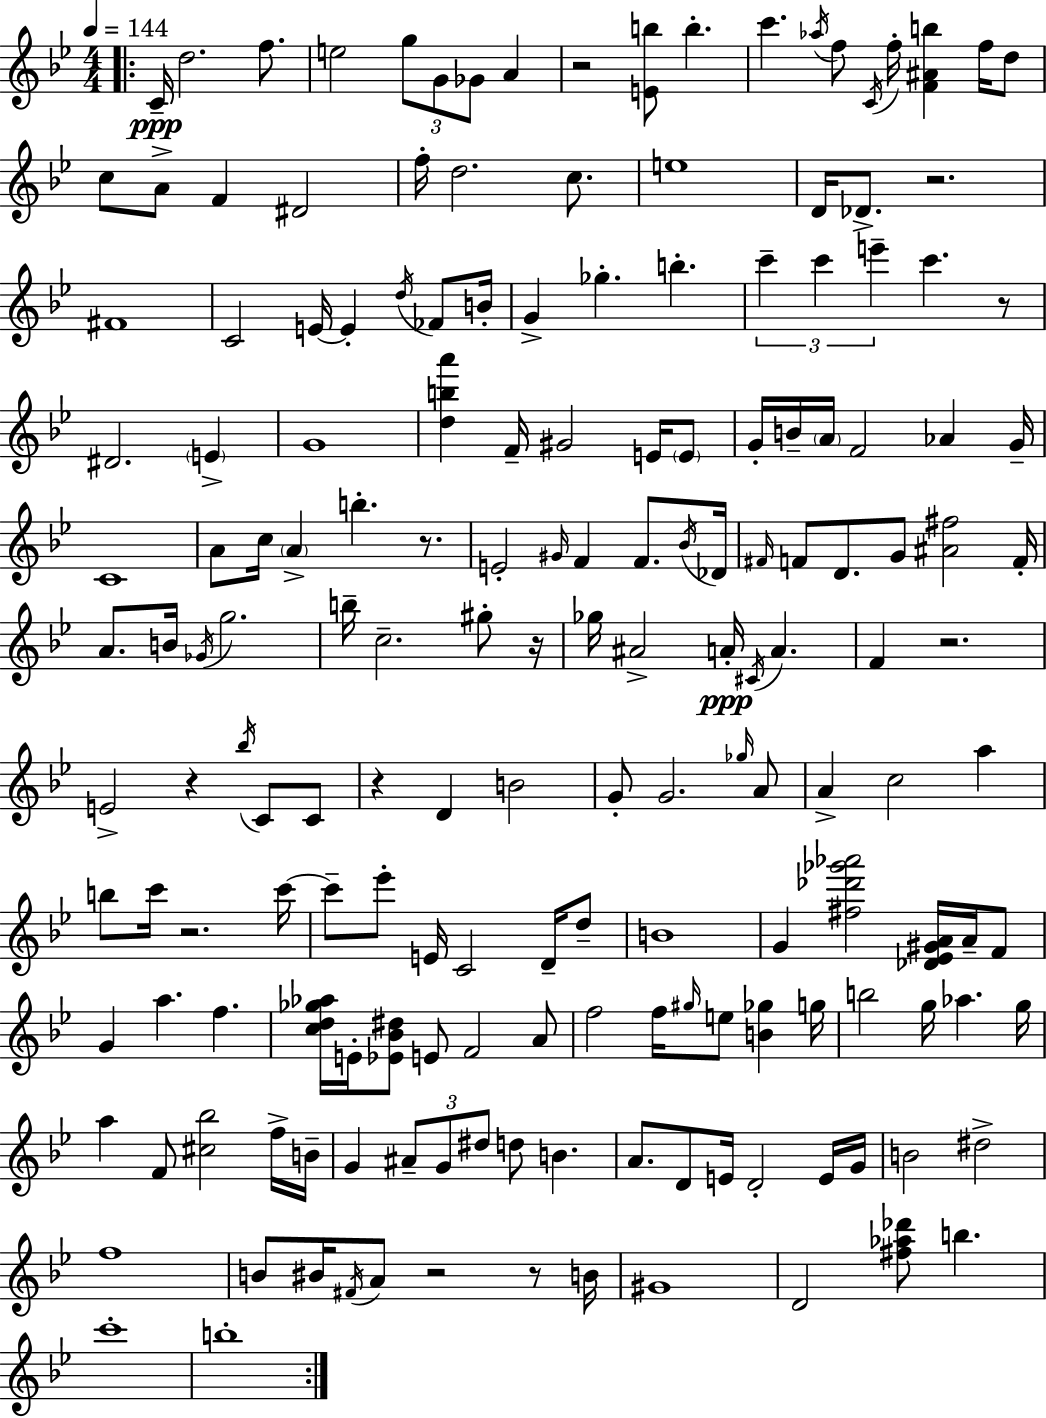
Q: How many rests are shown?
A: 11